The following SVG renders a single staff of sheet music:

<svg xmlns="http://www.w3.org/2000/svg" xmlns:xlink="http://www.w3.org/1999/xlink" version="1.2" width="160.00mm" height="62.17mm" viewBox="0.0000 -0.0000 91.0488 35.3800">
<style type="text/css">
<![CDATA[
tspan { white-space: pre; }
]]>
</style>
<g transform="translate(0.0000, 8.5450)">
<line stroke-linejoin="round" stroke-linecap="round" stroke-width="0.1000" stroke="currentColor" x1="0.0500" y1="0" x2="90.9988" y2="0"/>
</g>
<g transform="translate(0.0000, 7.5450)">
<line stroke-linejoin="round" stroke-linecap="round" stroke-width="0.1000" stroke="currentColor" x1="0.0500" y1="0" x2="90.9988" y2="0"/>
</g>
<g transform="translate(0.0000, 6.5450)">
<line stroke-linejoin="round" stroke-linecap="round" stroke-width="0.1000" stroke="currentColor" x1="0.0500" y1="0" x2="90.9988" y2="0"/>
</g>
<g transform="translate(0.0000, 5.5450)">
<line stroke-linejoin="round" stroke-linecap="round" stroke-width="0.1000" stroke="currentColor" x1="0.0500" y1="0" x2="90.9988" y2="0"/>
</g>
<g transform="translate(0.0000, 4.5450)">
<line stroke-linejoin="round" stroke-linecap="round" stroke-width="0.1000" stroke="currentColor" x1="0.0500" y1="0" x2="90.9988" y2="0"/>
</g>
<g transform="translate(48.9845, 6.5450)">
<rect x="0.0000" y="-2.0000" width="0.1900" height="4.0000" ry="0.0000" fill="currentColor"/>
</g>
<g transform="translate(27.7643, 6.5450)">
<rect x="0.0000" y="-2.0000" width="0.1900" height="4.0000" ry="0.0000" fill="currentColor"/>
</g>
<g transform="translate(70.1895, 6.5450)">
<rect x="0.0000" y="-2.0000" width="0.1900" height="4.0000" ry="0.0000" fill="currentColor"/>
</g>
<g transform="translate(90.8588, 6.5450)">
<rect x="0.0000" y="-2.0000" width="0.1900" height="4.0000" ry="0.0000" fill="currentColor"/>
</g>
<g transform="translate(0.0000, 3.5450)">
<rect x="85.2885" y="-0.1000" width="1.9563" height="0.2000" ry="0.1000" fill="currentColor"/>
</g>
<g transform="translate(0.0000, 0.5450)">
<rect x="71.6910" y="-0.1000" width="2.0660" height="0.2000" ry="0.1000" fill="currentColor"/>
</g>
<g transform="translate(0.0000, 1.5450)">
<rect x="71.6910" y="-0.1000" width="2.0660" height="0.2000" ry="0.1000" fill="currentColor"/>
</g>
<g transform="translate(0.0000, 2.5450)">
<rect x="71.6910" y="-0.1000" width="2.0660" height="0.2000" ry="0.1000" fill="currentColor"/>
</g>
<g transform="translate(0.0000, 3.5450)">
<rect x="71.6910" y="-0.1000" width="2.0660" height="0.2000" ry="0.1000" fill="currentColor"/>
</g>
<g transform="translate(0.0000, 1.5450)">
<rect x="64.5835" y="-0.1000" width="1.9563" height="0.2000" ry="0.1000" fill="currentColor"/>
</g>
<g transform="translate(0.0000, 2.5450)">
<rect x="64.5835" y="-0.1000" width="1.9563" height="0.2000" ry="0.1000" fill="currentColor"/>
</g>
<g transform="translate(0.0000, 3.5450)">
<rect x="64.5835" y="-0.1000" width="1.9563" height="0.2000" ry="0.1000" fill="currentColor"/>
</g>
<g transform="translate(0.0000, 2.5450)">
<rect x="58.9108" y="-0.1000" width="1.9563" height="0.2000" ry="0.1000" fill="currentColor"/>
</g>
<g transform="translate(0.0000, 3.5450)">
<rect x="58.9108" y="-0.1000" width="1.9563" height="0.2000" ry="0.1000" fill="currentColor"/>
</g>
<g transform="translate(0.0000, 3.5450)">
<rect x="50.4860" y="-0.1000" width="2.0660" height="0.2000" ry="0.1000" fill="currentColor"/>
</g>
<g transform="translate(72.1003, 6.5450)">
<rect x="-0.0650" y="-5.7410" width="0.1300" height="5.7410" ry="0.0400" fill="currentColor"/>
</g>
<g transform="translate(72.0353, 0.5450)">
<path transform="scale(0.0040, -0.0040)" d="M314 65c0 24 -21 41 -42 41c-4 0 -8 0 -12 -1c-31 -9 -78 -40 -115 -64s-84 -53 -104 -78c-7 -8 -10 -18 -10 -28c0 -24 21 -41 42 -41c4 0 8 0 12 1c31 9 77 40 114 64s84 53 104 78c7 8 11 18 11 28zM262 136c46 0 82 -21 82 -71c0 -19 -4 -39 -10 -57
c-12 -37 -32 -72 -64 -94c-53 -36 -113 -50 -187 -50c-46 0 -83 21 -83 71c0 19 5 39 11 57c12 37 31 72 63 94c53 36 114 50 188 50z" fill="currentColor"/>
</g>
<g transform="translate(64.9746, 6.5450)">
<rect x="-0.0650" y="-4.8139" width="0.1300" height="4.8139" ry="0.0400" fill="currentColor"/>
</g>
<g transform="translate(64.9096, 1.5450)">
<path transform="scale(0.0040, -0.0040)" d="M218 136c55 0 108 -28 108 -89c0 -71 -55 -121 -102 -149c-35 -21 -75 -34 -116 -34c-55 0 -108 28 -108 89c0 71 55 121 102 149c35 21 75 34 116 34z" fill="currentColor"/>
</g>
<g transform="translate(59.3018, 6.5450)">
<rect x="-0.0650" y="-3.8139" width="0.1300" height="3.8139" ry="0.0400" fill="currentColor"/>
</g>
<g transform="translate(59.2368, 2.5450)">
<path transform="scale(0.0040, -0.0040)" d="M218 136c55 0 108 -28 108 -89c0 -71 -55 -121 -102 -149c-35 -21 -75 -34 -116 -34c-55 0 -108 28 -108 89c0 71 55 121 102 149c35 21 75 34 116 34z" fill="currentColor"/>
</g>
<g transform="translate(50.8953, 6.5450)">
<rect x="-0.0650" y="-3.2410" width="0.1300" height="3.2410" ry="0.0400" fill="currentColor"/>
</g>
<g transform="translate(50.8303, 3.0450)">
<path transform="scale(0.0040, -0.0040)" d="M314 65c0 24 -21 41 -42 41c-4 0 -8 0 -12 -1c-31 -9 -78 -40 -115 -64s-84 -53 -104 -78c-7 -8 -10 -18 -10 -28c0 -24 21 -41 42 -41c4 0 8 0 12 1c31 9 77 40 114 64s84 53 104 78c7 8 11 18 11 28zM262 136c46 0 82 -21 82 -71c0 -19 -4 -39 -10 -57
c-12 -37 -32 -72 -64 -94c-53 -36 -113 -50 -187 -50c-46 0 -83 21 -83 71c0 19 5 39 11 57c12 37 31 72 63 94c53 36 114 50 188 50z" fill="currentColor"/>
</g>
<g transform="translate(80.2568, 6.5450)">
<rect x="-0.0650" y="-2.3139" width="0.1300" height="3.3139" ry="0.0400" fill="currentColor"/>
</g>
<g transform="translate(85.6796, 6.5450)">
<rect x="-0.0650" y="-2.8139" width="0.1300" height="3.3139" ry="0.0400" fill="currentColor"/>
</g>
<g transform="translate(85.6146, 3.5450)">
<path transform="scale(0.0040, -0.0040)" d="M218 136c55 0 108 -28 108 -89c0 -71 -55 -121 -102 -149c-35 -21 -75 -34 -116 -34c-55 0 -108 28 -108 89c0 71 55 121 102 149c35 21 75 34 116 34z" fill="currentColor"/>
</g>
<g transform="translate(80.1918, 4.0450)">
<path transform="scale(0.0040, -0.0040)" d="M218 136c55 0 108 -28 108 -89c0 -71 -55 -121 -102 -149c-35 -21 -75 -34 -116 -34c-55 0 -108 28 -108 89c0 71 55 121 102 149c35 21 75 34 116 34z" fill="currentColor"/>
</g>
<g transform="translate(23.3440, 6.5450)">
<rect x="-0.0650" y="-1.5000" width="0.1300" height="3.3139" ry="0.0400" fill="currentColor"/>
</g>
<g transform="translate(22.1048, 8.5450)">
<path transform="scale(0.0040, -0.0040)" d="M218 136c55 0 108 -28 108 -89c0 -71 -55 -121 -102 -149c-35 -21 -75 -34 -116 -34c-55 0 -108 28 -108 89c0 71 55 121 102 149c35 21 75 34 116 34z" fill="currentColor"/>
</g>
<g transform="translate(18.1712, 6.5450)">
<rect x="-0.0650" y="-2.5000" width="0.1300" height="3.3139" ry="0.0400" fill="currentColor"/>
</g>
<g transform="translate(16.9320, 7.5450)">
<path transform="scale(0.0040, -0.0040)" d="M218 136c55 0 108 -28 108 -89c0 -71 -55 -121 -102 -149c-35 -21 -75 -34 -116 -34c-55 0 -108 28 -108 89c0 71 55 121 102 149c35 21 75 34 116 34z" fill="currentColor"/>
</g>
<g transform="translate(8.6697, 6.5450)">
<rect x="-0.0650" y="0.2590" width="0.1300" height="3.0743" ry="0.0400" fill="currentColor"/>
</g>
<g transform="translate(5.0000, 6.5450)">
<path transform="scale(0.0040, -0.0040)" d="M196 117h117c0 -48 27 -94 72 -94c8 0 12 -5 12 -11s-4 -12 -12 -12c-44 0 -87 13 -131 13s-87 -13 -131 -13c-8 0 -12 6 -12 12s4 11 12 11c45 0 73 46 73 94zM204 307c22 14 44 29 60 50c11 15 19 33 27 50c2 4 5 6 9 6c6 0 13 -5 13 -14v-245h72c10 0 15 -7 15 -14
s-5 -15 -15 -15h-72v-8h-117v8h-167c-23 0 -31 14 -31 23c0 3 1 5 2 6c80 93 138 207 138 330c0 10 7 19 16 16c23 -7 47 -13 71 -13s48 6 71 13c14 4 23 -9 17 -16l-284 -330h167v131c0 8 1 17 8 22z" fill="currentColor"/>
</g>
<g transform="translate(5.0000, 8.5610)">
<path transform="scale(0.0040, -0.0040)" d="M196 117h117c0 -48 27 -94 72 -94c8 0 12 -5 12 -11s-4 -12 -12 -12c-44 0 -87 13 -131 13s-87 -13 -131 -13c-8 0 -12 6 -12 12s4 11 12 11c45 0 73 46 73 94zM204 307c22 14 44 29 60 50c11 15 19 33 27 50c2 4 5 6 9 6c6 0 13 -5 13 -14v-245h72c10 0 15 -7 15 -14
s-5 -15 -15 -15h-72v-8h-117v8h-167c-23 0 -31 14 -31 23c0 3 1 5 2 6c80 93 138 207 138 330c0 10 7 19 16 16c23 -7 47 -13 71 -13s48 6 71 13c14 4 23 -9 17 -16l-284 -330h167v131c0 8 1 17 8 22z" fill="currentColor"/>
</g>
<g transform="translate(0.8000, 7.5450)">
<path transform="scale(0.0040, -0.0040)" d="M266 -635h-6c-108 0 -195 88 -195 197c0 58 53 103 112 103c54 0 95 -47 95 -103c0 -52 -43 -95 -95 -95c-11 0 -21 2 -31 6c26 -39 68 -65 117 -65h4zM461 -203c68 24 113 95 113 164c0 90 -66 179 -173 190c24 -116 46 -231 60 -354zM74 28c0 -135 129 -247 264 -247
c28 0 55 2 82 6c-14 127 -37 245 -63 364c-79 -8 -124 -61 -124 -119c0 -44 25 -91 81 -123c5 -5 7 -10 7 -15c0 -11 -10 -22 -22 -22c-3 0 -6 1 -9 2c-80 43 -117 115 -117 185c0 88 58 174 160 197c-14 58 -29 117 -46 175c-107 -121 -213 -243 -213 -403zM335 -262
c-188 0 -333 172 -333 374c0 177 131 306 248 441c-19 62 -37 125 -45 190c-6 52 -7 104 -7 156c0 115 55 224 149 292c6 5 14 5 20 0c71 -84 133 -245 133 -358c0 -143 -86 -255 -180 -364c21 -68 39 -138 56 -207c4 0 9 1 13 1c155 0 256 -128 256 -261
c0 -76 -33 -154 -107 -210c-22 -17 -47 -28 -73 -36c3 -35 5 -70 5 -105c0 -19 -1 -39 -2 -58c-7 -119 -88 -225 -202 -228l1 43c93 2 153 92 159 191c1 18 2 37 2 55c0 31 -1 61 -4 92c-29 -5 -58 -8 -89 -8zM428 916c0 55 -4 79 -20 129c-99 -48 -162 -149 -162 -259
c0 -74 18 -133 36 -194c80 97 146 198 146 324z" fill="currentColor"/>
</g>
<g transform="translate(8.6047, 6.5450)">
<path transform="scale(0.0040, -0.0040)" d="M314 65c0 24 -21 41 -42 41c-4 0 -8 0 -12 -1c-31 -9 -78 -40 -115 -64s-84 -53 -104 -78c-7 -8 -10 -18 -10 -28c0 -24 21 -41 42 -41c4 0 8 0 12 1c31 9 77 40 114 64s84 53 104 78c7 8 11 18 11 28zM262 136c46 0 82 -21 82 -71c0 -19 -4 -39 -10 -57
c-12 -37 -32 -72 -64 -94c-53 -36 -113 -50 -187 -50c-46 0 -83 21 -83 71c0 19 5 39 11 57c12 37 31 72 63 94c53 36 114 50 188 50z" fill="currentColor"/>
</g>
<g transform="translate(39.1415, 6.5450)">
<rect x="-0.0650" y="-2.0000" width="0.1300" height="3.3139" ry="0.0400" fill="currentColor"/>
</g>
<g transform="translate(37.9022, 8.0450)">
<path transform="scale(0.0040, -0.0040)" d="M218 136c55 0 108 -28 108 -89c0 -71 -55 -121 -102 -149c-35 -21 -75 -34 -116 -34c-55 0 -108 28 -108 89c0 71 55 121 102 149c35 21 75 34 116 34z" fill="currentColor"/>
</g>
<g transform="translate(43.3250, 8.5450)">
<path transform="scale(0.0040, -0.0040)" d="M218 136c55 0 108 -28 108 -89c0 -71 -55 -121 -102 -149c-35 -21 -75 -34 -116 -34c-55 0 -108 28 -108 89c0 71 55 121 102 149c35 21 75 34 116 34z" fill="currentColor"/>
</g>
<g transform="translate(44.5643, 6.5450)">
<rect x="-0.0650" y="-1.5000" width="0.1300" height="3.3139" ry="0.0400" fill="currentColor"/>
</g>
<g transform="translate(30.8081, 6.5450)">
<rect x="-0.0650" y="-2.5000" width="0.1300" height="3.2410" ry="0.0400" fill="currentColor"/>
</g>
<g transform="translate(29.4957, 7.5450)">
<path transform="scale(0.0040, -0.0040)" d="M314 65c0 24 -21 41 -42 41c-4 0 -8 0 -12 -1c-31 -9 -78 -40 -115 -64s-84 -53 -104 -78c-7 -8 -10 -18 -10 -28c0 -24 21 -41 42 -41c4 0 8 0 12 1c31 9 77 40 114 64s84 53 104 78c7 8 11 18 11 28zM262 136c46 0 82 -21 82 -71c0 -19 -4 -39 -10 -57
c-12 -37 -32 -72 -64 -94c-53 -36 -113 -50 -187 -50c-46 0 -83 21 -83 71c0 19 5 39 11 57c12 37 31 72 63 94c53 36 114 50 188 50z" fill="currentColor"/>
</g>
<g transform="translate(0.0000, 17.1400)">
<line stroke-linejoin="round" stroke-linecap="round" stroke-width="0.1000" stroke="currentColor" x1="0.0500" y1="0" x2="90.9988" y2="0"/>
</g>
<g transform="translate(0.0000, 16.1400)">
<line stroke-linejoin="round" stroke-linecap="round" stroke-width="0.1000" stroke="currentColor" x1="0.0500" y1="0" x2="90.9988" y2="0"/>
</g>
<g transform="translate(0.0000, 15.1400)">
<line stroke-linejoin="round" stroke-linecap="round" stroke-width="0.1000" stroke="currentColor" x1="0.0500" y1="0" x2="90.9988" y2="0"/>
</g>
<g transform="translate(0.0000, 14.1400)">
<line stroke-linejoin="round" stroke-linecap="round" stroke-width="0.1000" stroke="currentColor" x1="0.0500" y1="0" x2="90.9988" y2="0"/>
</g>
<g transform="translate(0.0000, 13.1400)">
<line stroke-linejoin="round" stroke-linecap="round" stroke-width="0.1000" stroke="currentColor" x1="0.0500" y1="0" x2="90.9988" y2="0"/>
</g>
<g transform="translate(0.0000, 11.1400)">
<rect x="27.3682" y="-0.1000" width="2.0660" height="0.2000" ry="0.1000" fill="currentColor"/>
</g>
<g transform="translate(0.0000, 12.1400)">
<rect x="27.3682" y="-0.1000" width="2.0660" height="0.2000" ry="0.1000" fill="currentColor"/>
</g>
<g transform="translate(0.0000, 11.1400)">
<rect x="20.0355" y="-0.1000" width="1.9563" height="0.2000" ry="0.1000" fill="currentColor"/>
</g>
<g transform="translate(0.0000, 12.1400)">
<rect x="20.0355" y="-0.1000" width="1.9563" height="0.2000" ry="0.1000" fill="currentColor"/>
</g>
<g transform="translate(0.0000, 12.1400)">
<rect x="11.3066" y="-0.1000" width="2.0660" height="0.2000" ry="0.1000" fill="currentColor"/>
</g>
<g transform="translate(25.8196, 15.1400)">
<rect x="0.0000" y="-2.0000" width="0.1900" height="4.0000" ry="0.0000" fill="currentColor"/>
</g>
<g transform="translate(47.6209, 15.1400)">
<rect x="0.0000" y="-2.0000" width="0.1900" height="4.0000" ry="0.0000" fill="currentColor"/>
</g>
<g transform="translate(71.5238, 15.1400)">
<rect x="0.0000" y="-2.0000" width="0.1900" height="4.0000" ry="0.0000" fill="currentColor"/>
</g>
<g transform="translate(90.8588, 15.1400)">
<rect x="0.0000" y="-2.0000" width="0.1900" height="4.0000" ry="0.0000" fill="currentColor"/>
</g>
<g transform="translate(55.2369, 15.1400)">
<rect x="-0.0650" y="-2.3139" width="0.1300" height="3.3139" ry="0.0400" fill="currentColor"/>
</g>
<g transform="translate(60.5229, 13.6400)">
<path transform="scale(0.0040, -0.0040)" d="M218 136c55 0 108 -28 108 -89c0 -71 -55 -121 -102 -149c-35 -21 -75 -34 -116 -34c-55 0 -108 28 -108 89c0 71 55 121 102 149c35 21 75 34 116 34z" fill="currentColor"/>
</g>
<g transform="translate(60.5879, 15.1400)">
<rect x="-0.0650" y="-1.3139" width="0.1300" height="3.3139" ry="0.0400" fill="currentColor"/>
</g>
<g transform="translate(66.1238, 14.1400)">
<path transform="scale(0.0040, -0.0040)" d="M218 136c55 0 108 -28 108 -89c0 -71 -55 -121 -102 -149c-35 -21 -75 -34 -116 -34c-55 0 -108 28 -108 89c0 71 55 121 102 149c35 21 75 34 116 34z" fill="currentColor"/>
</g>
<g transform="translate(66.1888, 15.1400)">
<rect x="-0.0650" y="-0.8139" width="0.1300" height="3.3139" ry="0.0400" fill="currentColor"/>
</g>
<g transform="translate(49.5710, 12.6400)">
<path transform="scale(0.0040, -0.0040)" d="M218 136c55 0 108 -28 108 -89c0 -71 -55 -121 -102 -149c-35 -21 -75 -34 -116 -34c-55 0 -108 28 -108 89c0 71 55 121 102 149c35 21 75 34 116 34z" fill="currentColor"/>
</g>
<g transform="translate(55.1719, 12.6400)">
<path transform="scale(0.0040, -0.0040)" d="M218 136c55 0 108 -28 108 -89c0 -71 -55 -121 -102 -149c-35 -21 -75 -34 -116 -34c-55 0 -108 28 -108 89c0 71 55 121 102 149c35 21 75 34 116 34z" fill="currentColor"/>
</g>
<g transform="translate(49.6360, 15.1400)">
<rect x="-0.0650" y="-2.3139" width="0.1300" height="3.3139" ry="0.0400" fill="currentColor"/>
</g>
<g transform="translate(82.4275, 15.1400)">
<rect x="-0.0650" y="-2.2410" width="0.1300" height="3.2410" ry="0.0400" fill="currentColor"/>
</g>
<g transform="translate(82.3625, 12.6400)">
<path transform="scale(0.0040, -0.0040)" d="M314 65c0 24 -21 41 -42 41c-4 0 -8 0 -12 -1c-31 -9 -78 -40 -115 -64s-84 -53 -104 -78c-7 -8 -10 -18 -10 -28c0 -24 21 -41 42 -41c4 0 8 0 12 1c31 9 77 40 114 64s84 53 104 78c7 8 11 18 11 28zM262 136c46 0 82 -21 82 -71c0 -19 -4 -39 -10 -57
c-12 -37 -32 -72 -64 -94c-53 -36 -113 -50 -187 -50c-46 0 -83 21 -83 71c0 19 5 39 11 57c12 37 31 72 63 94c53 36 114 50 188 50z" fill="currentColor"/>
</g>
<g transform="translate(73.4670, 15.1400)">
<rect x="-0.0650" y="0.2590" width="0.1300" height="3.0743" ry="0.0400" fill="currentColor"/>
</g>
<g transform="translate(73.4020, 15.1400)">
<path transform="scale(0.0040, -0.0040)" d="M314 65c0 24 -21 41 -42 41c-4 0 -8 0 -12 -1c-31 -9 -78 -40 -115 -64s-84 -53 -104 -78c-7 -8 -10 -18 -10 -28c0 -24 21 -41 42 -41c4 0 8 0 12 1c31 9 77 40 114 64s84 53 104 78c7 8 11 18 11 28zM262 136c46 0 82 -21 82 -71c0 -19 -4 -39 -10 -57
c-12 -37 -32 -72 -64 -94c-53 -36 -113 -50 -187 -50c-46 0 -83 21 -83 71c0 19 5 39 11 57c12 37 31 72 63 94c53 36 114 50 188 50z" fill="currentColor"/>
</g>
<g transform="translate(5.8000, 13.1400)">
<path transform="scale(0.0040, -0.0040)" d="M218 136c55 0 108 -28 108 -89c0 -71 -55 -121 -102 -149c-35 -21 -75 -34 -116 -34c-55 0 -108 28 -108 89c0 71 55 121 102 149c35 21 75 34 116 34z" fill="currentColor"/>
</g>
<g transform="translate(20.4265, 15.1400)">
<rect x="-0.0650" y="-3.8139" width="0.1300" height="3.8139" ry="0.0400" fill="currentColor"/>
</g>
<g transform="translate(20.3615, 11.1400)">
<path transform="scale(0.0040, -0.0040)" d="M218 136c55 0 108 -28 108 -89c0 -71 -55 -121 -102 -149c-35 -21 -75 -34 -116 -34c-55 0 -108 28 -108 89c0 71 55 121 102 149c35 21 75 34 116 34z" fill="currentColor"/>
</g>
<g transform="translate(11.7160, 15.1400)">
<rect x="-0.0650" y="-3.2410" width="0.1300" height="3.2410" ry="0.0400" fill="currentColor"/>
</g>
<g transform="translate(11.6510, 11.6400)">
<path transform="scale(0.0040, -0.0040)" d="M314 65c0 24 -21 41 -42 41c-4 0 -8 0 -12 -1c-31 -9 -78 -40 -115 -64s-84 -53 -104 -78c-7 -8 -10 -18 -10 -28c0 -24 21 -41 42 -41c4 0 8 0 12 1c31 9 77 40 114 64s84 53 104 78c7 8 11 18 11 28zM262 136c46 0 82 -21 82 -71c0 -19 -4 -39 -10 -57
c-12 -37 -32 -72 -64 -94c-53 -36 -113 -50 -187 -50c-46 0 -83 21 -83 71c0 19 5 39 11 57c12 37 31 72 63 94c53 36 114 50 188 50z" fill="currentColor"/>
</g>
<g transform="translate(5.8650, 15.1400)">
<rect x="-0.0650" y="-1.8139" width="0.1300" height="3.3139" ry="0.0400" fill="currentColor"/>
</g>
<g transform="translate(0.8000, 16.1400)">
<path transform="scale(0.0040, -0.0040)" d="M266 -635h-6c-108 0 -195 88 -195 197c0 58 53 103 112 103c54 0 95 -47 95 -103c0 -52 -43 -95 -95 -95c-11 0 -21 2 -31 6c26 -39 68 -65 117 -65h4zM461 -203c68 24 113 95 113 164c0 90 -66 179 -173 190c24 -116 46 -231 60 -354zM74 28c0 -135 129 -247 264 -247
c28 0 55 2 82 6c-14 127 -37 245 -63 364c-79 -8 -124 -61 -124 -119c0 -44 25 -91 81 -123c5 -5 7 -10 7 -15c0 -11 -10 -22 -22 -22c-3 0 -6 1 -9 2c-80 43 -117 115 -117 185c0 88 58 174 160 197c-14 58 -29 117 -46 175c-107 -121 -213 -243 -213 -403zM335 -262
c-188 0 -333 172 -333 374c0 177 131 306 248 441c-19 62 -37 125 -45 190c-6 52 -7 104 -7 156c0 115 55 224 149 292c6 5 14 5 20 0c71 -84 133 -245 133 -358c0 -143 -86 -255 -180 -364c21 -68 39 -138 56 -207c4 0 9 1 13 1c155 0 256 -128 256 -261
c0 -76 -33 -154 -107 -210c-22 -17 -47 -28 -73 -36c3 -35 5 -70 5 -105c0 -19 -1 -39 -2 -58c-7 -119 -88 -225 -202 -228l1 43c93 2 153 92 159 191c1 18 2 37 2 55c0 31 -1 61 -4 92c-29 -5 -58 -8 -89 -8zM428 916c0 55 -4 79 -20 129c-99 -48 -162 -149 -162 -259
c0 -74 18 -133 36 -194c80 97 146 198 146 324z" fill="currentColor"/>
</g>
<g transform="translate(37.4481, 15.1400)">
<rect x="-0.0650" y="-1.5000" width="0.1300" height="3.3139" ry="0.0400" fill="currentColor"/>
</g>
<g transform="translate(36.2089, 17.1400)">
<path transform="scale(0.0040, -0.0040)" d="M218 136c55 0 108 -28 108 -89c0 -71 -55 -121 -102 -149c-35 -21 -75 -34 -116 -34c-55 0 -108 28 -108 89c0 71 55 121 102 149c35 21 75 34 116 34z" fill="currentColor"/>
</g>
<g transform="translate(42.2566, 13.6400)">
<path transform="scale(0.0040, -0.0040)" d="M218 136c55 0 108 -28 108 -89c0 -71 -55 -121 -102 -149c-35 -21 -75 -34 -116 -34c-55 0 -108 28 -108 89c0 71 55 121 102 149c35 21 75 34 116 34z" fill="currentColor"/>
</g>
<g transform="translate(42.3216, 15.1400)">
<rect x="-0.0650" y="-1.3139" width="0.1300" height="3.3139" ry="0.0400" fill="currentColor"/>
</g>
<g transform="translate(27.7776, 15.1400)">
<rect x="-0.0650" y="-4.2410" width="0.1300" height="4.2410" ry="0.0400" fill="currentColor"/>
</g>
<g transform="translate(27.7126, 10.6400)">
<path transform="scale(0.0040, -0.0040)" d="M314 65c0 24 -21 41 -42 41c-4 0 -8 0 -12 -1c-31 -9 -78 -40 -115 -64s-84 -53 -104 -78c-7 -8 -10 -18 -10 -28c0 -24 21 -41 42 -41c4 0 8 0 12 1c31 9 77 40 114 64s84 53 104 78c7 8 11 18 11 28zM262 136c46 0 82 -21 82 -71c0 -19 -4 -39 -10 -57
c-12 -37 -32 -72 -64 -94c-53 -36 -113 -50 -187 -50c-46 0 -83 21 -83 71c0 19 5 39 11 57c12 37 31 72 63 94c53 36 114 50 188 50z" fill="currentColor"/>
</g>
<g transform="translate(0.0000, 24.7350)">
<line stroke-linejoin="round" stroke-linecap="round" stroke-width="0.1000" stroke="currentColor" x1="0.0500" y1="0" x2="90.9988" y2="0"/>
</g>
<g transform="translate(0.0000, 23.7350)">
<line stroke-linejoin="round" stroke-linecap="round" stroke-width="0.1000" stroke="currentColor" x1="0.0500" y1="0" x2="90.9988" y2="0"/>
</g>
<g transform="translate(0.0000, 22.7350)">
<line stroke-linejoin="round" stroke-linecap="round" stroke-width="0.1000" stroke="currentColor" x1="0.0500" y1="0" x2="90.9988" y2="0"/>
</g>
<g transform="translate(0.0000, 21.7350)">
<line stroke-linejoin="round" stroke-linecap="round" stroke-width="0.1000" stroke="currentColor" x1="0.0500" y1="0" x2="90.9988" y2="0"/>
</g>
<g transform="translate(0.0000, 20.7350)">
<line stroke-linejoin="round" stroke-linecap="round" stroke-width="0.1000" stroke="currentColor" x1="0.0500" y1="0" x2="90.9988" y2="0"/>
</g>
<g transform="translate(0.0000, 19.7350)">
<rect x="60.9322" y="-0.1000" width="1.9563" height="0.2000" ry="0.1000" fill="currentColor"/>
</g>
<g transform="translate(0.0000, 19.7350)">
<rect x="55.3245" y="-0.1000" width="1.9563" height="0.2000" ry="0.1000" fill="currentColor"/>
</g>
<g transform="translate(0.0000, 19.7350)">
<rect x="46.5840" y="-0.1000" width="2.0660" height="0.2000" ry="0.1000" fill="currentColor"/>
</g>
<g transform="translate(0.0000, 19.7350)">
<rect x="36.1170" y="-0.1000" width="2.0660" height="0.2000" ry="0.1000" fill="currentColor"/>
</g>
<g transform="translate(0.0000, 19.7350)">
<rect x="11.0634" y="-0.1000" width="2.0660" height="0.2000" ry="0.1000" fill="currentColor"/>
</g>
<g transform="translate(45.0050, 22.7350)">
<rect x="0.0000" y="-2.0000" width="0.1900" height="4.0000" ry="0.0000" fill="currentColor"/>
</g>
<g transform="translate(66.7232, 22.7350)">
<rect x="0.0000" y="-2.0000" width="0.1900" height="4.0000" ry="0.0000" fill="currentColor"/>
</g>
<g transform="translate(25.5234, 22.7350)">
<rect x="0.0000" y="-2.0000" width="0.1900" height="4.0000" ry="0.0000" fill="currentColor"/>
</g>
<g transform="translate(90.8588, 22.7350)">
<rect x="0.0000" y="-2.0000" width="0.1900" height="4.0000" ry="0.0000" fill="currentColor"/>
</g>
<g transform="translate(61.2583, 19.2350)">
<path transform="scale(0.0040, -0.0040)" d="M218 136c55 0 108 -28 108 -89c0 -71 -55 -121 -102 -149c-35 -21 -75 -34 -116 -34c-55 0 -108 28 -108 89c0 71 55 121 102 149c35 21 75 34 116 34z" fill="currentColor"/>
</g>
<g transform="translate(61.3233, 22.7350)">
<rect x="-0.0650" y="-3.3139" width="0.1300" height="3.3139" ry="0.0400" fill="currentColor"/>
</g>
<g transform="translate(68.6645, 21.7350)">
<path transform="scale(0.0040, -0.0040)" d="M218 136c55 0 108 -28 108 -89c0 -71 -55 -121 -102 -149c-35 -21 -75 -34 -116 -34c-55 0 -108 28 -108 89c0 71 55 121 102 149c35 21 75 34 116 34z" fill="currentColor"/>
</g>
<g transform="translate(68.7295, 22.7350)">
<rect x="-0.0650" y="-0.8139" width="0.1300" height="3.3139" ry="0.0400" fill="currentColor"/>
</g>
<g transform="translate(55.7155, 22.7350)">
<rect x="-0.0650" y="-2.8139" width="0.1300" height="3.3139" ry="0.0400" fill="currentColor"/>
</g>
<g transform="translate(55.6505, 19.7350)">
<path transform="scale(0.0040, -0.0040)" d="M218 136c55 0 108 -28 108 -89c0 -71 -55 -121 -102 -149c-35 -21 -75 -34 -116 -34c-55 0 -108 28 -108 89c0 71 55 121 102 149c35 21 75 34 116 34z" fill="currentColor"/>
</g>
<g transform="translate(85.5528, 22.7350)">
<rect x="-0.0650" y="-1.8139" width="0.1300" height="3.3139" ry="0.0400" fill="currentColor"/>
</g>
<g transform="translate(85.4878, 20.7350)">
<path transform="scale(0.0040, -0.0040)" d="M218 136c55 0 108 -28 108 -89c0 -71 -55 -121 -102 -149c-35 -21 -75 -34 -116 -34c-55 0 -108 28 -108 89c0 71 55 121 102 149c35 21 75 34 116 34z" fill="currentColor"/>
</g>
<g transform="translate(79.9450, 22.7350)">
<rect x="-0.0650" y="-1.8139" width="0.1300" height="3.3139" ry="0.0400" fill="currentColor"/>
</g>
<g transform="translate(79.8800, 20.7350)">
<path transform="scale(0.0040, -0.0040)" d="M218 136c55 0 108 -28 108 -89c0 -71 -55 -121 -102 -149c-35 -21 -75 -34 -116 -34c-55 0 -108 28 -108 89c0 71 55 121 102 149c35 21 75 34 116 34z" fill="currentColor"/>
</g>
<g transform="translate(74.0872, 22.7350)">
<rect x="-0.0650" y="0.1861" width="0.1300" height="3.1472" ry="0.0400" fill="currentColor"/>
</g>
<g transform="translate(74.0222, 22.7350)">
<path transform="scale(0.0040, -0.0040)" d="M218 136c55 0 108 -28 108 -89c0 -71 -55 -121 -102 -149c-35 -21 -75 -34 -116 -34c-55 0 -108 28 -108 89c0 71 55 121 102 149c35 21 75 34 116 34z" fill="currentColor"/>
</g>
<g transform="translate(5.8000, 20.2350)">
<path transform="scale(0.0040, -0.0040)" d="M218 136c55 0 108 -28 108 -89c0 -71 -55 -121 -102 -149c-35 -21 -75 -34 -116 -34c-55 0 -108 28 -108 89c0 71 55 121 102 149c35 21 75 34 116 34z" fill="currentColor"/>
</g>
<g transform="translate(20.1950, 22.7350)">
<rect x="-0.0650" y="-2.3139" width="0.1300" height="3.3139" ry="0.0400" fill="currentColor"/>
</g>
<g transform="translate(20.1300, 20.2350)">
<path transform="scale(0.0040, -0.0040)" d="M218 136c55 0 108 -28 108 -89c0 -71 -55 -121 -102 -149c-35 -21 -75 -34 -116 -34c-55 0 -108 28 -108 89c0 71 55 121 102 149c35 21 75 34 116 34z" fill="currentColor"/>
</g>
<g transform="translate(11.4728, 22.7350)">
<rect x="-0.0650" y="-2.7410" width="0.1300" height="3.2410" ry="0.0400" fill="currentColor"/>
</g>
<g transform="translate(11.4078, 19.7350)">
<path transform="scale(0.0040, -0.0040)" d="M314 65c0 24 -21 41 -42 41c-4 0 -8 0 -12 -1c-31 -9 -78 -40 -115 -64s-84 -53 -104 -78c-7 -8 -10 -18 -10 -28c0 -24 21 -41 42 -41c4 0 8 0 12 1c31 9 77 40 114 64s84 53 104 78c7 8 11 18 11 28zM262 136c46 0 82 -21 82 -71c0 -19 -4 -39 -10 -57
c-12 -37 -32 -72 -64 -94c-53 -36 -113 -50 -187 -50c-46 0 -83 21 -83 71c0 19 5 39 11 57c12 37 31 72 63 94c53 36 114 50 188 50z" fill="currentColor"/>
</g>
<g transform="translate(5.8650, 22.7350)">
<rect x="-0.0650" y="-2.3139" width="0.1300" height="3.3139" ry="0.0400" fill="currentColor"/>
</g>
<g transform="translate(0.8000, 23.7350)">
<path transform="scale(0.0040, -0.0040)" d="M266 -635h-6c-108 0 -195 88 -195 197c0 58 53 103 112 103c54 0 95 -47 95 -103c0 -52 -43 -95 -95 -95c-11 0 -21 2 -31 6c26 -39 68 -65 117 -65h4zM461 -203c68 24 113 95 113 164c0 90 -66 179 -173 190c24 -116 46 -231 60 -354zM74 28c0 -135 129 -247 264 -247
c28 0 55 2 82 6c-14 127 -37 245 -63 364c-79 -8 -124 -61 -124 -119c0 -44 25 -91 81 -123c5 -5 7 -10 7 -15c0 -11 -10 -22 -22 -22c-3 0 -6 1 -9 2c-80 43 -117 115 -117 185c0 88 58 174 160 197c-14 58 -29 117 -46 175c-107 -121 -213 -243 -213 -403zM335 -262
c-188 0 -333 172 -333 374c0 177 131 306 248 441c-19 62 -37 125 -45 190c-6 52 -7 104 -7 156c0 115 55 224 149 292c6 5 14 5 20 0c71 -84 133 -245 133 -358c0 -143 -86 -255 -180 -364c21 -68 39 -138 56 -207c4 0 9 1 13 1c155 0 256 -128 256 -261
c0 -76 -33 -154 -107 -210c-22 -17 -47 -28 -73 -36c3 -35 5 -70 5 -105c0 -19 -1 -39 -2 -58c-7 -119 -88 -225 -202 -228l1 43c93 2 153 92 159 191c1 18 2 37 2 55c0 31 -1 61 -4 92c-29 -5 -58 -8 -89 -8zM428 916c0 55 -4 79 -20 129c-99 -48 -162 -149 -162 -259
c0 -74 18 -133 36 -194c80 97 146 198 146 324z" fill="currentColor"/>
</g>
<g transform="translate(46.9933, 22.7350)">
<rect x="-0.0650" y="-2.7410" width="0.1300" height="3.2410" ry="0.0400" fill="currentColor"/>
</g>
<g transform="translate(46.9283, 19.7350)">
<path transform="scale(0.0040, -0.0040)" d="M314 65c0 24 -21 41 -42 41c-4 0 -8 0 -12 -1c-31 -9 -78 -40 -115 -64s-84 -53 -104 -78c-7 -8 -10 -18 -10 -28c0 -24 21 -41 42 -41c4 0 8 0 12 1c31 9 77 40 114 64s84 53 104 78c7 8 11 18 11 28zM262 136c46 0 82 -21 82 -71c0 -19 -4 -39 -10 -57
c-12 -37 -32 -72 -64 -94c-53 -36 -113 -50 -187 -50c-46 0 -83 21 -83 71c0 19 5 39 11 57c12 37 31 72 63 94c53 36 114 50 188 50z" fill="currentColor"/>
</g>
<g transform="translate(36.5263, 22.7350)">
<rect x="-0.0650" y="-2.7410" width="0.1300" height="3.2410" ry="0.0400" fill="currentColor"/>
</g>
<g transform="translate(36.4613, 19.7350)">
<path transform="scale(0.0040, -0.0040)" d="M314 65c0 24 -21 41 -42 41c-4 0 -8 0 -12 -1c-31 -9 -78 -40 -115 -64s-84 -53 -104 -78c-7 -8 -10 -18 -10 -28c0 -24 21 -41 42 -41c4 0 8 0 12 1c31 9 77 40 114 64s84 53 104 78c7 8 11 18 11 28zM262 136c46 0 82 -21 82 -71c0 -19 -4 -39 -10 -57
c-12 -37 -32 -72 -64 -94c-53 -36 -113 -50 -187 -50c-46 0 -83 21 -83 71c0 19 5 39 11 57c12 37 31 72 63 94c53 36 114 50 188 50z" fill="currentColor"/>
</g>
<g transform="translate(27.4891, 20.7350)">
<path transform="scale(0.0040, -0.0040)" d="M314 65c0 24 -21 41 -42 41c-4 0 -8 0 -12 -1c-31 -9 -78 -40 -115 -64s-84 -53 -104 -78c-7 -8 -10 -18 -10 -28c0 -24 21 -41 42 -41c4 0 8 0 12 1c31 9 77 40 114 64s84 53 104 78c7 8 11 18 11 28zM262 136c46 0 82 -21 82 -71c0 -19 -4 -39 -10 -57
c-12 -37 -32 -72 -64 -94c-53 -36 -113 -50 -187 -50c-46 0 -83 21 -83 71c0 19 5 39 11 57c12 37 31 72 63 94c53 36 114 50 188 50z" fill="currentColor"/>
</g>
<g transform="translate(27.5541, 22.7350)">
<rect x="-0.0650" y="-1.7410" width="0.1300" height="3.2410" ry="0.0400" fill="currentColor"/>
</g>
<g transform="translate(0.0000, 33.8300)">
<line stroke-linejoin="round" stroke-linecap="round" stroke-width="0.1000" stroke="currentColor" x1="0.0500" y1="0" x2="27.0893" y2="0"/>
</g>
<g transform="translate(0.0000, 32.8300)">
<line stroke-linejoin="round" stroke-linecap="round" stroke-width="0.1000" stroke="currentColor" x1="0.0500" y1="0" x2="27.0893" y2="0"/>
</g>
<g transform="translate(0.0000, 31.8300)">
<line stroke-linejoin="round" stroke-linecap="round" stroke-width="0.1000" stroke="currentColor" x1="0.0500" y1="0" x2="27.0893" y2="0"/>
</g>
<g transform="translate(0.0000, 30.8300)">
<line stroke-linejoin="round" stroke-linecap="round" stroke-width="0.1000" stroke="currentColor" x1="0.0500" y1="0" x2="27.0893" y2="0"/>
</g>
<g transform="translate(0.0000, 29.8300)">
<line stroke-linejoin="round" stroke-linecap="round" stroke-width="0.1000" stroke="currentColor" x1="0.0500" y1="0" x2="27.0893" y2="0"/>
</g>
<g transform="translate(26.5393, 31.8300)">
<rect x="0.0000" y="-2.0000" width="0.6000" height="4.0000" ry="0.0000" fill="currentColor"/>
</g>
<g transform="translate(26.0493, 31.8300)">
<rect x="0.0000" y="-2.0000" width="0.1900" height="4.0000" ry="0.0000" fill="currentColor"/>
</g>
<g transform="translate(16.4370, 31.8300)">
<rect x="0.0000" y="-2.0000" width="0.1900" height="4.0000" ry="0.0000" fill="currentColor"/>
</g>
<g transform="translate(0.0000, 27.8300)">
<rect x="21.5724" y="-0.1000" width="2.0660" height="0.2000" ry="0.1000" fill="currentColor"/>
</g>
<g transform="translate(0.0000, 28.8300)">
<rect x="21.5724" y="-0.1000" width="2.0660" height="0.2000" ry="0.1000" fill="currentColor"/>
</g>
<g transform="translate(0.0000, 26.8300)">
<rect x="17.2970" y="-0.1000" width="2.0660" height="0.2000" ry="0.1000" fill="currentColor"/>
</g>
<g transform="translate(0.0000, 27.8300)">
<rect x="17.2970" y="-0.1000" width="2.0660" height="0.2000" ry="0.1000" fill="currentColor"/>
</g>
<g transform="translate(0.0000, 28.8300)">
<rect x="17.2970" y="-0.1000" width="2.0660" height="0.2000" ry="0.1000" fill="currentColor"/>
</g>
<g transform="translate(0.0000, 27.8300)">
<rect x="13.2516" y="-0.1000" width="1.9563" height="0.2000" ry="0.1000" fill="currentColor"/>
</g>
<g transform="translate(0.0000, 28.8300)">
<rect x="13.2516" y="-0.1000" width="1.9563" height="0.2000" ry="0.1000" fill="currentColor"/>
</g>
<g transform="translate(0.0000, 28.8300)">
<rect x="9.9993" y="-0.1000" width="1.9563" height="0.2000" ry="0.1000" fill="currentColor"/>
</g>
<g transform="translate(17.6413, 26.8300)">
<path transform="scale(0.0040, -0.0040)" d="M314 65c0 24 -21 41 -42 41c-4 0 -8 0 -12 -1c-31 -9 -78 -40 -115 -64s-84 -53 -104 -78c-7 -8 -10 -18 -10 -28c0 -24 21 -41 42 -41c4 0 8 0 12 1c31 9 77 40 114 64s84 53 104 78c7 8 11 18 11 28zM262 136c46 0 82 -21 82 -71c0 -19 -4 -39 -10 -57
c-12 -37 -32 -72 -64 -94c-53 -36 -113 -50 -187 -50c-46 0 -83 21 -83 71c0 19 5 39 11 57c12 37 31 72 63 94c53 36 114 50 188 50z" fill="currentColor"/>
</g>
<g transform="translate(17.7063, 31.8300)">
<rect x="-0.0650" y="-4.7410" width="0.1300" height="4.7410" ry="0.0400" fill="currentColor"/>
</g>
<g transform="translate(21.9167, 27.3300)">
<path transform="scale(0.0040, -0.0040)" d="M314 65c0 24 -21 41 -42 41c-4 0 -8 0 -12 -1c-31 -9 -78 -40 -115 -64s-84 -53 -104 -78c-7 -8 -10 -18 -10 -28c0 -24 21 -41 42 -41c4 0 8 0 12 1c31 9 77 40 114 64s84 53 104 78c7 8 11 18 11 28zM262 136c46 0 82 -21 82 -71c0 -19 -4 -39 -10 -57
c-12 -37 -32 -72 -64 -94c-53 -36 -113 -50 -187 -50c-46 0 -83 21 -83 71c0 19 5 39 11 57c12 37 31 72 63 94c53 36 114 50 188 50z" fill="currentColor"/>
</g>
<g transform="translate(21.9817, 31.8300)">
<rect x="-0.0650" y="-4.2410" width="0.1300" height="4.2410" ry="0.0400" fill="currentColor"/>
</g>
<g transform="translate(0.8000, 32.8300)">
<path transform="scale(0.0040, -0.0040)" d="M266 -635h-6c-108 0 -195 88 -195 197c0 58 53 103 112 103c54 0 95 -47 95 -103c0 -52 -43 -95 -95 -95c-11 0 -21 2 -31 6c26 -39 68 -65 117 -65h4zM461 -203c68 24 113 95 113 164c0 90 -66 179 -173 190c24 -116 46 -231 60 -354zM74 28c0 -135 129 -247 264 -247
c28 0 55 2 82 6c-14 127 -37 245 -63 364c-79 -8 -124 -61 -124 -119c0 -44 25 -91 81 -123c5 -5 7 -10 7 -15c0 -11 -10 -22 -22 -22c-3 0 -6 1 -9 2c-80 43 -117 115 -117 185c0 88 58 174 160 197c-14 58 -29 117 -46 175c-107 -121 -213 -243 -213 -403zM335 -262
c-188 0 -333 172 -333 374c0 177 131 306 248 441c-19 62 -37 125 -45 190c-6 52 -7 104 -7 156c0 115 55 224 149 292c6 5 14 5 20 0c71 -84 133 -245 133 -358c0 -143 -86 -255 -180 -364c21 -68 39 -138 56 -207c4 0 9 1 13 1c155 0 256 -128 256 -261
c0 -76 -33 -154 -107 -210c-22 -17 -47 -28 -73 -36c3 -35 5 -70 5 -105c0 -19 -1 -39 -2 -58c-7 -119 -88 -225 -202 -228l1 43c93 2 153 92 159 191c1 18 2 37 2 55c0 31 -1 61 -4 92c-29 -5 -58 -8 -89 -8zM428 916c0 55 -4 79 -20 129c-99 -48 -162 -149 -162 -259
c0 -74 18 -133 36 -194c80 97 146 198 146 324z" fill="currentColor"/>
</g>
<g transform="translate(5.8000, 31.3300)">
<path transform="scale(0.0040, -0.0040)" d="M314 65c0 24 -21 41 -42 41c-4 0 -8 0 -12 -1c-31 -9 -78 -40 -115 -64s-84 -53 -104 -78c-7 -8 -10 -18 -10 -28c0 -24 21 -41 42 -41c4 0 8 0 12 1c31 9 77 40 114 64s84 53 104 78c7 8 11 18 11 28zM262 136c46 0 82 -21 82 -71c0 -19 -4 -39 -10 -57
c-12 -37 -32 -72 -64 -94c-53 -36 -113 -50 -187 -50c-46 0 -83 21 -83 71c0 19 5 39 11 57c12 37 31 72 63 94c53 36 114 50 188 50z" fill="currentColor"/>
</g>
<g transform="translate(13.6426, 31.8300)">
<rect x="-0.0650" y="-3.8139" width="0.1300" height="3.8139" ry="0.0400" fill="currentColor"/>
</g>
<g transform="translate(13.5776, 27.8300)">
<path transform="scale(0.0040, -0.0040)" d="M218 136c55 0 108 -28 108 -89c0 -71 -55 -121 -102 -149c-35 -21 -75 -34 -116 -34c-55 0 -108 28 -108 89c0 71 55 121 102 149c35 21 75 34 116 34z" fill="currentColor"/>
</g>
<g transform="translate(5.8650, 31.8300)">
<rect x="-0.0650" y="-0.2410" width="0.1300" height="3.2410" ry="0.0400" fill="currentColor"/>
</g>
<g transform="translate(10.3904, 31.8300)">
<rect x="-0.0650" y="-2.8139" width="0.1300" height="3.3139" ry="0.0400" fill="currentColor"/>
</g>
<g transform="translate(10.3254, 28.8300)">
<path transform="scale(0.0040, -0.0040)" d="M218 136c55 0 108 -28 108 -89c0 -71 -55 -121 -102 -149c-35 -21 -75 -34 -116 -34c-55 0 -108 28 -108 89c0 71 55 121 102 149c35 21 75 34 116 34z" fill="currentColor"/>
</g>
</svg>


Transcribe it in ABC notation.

X:1
T:
M:4/4
L:1/8
K:C
B4 G2 E2 | G4 F2 E2 | b4 c'2 e'2 | g'4 g2 a2 |
f2 b4 c'2 | d'4 E2 e2 | g2 g2 e2 d2 | B4 g4 |
g2 a4 g2 | f4 a4 | a4 a2 b2 | d2 B2 f2 f2 |
c4 a2 c'2 | e'4 d'4 |]